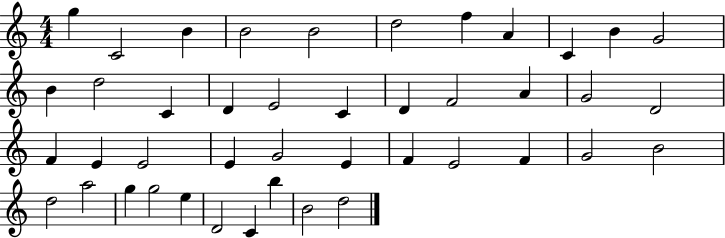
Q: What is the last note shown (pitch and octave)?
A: D5